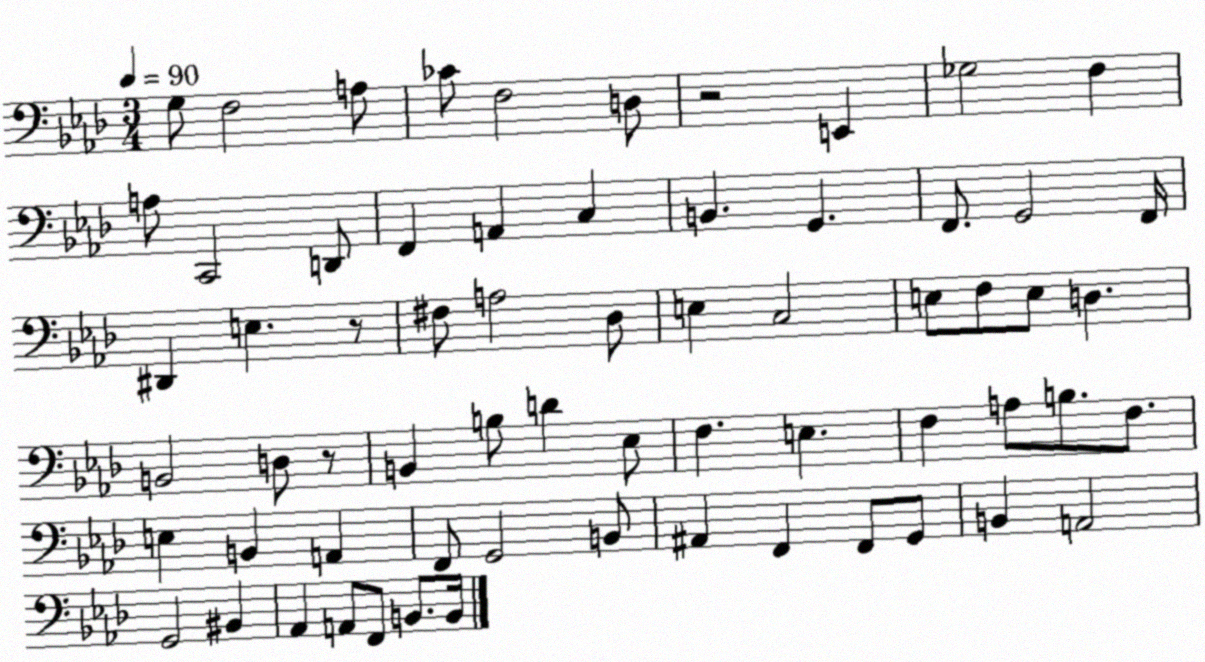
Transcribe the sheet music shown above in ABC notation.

X:1
T:
M:3/4
L:1/8
Q:1/4=90
K:Ab clef=bass
G, F,4 =A, | _C F,4 =D, | z4 =E,,2 | _G,4 F,2 |
=A, C,,4 =D,, | F,,2 =A,,2 C,2 | =B,,3 G,,3 | F,,3/2 G,,4 F,,/2 |
^D,,2 =E,3 z | ^F, =A,4 D, | =E,2 C,4 | =E, F, =E, =D,3 |
=B,,4 =D, z | =B,,2 =B, =D2 E, | F,3 =E,3 | F,2 =A, =B,3/2 F,3/2 |
=E,2 =B,,2 =A,,2 | F,, G,,4 =B,, | ^A,,2 F,,2 F,, G,, | =B,,2 =A,,4 |
G,,4 ^B,,2 | A,,2 =A,, F,, =B,,3/2 =B,,/2 |]